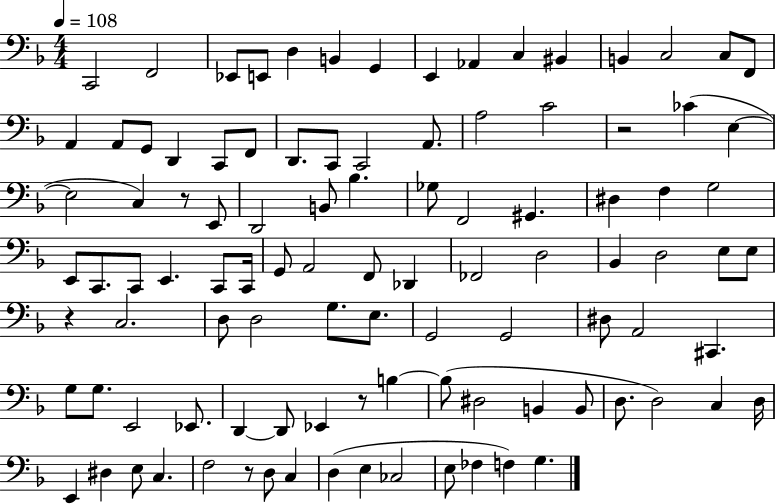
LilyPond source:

{
  \clef bass
  \numericTimeSignature
  \time 4/4
  \key f \major
  \tempo 4 = 108
  c,2 f,2 | ees,8 e,8 d4 b,4 g,4 | e,4 aes,4 c4 bis,4 | b,4 c2 c8 f,8 | \break a,4 a,8 g,8 d,4 c,8 f,8 | d,8. c,8 c,2 a,8. | a2 c'2 | r2 ces'4( e4~ | \break e2 c4) r8 e,8 | d,2 b,8 bes4. | ges8 f,2 gis,4. | dis4 f4 g2 | \break e,8 c,8. c,8 e,4. c,8 c,16 | g,8 a,2 f,8 des,4 | fes,2 d2 | bes,4 d2 e8 e8 | \break r4 c2. | d8 d2 g8. e8. | g,2 g,2 | dis8 a,2 cis,4. | \break g8 g8. e,2 ees,8. | d,4~ d,8 ees,4 r8 b4~ | b8( dis2 b,4 b,8 | d8. d2) c4 d16 | \break e,4 dis4 e8 c4. | f2 r8 d8 c4 | d4( e4 ces2 | e8 fes4 f4) g4. | \break \bar "|."
}